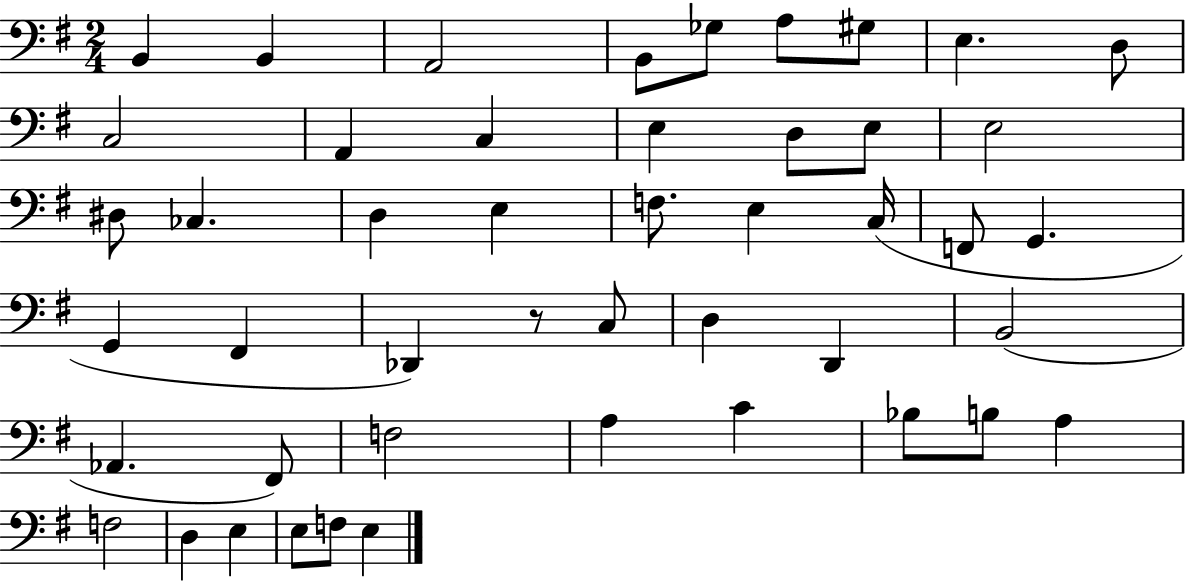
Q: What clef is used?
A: bass